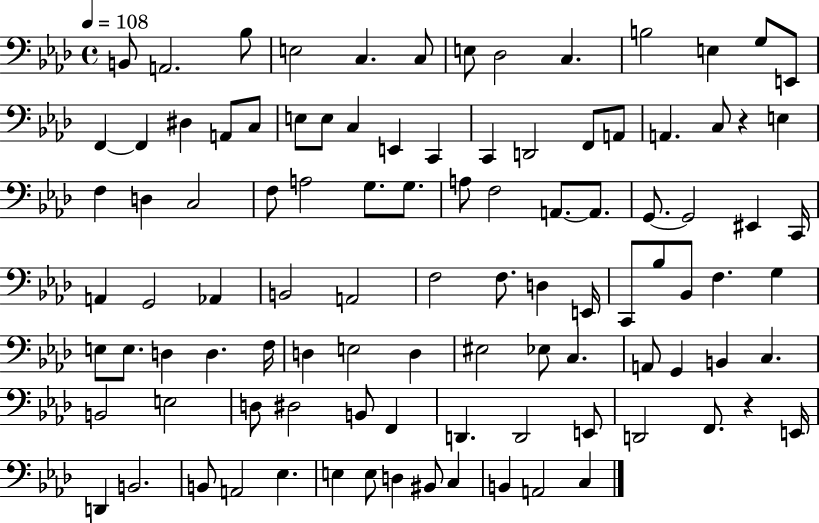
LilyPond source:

{
  \clef bass
  \time 4/4
  \defaultTimeSignature
  \key aes \major
  \tempo 4 = 108
  b,8 a,2. bes8 | e2 c4. c8 | e8 des2 c4. | b2 e4 g8 e,8 | \break f,4~ f,4 dis4 a,8 c8 | e8 e8 c4 e,4 c,4 | c,4 d,2 f,8 a,8 | a,4. c8 r4 e4 | \break f4 d4 c2 | f8 a2 g8. g8. | a8 f2 a,8.~ a,8. | g,8.~ g,2 eis,4 c,16 | \break a,4 g,2 aes,4 | b,2 a,2 | f2 f8. d4 e,16 | c,8 bes8 bes,8 f4. g4 | \break e8 e8. d4 d4. f16 | d4 e2 d4 | eis2 ees8 c4. | a,8 g,4 b,4 c4. | \break b,2 e2 | d8 dis2 b,8 f,4 | d,4. d,2 e,8 | d,2 f,8. r4 e,16 | \break d,4 b,2. | b,8 a,2 ees4. | e4 e8 d4 bis,8 c4 | b,4 a,2 c4 | \break \bar "|."
}